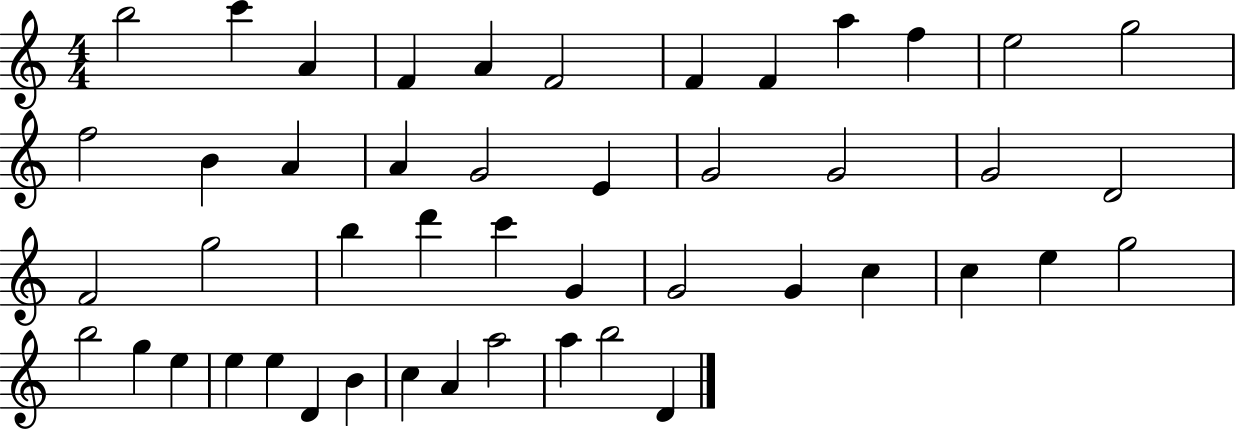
B5/h C6/q A4/q F4/q A4/q F4/h F4/q F4/q A5/q F5/q E5/h G5/h F5/h B4/q A4/q A4/q G4/h E4/q G4/h G4/h G4/h D4/h F4/h G5/h B5/q D6/q C6/q G4/q G4/h G4/q C5/q C5/q E5/q G5/h B5/h G5/q E5/q E5/q E5/q D4/q B4/q C5/q A4/q A5/h A5/q B5/h D4/q